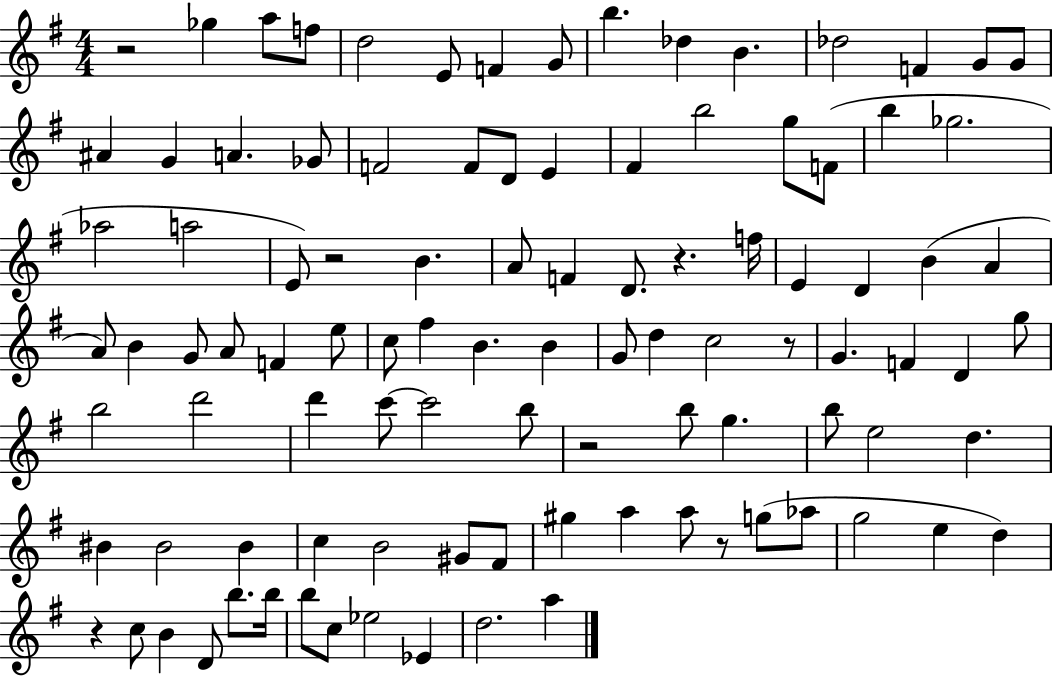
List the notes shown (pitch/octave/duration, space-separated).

R/h Gb5/q A5/e F5/e D5/h E4/e F4/q G4/e B5/q. Db5/q B4/q. Db5/h F4/q G4/e G4/e A#4/q G4/q A4/q. Gb4/e F4/h F4/e D4/e E4/q F#4/q B5/h G5/e F4/e B5/q Gb5/h. Ab5/h A5/h E4/e R/h B4/q. A4/e F4/q D4/e. R/q. F5/s E4/q D4/q B4/q A4/q A4/e B4/q G4/e A4/e F4/q E5/e C5/e F#5/q B4/q. B4/q G4/e D5/q C5/h R/e G4/q. F4/q D4/q G5/e B5/h D6/h D6/q C6/e C6/h B5/e R/h B5/e G5/q. B5/e E5/h D5/q. B#4/q B#4/h B#4/q C5/q B4/h G#4/e F#4/e G#5/q A5/q A5/e R/e G5/e Ab5/e G5/h E5/q D5/q R/q C5/e B4/q D4/e B5/e. B5/s B5/e C5/e Eb5/h Eb4/q D5/h. A5/q